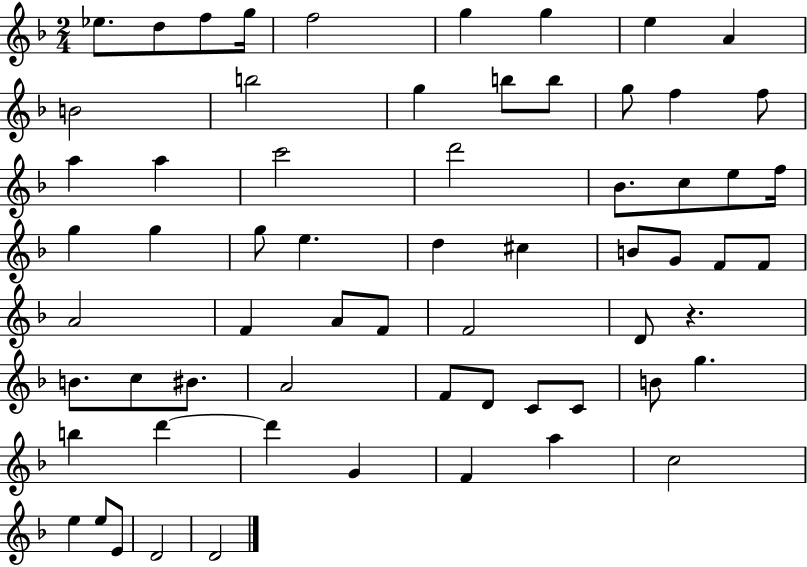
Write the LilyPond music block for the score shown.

{
  \clef treble
  \numericTimeSignature
  \time 2/4
  \key f \major
  ees''8. d''8 f''8 g''16 | f''2 | g''4 g''4 | e''4 a'4 | \break b'2 | b''2 | g''4 b''8 b''8 | g''8 f''4 f''8 | \break a''4 a''4 | c'''2 | d'''2 | bes'8. c''8 e''8 f''16 | \break g''4 g''4 | g''8 e''4. | d''4 cis''4 | b'8 g'8 f'8 f'8 | \break a'2 | f'4 a'8 f'8 | f'2 | d'8 r4. | \break b'8. c''8 bis'8. | a'2 | f'8 d'8 c'8 c'8 | b'8 g''4. | \break b''4 d'''4~ | d'''4 g'4 | f'4 a''4 | c''2 | \break e''4 e''8 e'8 | d'2 | d'2 | \bar "|."
}